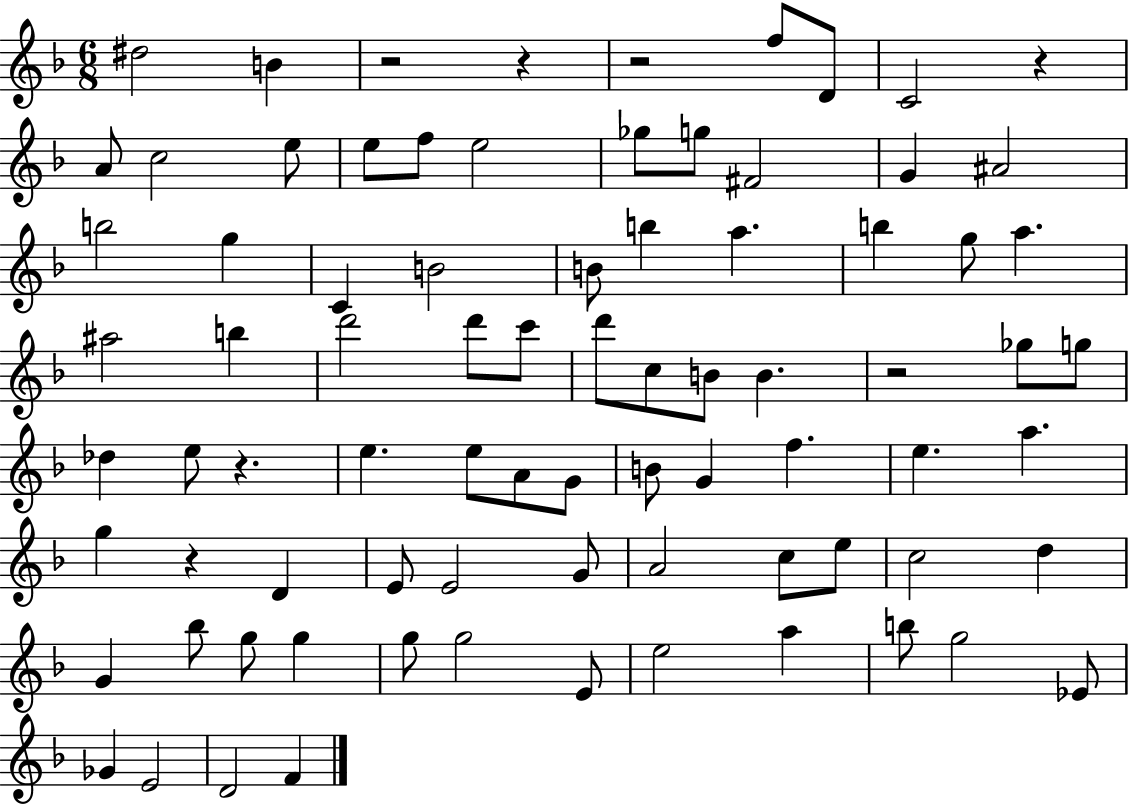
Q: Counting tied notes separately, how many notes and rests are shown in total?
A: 81